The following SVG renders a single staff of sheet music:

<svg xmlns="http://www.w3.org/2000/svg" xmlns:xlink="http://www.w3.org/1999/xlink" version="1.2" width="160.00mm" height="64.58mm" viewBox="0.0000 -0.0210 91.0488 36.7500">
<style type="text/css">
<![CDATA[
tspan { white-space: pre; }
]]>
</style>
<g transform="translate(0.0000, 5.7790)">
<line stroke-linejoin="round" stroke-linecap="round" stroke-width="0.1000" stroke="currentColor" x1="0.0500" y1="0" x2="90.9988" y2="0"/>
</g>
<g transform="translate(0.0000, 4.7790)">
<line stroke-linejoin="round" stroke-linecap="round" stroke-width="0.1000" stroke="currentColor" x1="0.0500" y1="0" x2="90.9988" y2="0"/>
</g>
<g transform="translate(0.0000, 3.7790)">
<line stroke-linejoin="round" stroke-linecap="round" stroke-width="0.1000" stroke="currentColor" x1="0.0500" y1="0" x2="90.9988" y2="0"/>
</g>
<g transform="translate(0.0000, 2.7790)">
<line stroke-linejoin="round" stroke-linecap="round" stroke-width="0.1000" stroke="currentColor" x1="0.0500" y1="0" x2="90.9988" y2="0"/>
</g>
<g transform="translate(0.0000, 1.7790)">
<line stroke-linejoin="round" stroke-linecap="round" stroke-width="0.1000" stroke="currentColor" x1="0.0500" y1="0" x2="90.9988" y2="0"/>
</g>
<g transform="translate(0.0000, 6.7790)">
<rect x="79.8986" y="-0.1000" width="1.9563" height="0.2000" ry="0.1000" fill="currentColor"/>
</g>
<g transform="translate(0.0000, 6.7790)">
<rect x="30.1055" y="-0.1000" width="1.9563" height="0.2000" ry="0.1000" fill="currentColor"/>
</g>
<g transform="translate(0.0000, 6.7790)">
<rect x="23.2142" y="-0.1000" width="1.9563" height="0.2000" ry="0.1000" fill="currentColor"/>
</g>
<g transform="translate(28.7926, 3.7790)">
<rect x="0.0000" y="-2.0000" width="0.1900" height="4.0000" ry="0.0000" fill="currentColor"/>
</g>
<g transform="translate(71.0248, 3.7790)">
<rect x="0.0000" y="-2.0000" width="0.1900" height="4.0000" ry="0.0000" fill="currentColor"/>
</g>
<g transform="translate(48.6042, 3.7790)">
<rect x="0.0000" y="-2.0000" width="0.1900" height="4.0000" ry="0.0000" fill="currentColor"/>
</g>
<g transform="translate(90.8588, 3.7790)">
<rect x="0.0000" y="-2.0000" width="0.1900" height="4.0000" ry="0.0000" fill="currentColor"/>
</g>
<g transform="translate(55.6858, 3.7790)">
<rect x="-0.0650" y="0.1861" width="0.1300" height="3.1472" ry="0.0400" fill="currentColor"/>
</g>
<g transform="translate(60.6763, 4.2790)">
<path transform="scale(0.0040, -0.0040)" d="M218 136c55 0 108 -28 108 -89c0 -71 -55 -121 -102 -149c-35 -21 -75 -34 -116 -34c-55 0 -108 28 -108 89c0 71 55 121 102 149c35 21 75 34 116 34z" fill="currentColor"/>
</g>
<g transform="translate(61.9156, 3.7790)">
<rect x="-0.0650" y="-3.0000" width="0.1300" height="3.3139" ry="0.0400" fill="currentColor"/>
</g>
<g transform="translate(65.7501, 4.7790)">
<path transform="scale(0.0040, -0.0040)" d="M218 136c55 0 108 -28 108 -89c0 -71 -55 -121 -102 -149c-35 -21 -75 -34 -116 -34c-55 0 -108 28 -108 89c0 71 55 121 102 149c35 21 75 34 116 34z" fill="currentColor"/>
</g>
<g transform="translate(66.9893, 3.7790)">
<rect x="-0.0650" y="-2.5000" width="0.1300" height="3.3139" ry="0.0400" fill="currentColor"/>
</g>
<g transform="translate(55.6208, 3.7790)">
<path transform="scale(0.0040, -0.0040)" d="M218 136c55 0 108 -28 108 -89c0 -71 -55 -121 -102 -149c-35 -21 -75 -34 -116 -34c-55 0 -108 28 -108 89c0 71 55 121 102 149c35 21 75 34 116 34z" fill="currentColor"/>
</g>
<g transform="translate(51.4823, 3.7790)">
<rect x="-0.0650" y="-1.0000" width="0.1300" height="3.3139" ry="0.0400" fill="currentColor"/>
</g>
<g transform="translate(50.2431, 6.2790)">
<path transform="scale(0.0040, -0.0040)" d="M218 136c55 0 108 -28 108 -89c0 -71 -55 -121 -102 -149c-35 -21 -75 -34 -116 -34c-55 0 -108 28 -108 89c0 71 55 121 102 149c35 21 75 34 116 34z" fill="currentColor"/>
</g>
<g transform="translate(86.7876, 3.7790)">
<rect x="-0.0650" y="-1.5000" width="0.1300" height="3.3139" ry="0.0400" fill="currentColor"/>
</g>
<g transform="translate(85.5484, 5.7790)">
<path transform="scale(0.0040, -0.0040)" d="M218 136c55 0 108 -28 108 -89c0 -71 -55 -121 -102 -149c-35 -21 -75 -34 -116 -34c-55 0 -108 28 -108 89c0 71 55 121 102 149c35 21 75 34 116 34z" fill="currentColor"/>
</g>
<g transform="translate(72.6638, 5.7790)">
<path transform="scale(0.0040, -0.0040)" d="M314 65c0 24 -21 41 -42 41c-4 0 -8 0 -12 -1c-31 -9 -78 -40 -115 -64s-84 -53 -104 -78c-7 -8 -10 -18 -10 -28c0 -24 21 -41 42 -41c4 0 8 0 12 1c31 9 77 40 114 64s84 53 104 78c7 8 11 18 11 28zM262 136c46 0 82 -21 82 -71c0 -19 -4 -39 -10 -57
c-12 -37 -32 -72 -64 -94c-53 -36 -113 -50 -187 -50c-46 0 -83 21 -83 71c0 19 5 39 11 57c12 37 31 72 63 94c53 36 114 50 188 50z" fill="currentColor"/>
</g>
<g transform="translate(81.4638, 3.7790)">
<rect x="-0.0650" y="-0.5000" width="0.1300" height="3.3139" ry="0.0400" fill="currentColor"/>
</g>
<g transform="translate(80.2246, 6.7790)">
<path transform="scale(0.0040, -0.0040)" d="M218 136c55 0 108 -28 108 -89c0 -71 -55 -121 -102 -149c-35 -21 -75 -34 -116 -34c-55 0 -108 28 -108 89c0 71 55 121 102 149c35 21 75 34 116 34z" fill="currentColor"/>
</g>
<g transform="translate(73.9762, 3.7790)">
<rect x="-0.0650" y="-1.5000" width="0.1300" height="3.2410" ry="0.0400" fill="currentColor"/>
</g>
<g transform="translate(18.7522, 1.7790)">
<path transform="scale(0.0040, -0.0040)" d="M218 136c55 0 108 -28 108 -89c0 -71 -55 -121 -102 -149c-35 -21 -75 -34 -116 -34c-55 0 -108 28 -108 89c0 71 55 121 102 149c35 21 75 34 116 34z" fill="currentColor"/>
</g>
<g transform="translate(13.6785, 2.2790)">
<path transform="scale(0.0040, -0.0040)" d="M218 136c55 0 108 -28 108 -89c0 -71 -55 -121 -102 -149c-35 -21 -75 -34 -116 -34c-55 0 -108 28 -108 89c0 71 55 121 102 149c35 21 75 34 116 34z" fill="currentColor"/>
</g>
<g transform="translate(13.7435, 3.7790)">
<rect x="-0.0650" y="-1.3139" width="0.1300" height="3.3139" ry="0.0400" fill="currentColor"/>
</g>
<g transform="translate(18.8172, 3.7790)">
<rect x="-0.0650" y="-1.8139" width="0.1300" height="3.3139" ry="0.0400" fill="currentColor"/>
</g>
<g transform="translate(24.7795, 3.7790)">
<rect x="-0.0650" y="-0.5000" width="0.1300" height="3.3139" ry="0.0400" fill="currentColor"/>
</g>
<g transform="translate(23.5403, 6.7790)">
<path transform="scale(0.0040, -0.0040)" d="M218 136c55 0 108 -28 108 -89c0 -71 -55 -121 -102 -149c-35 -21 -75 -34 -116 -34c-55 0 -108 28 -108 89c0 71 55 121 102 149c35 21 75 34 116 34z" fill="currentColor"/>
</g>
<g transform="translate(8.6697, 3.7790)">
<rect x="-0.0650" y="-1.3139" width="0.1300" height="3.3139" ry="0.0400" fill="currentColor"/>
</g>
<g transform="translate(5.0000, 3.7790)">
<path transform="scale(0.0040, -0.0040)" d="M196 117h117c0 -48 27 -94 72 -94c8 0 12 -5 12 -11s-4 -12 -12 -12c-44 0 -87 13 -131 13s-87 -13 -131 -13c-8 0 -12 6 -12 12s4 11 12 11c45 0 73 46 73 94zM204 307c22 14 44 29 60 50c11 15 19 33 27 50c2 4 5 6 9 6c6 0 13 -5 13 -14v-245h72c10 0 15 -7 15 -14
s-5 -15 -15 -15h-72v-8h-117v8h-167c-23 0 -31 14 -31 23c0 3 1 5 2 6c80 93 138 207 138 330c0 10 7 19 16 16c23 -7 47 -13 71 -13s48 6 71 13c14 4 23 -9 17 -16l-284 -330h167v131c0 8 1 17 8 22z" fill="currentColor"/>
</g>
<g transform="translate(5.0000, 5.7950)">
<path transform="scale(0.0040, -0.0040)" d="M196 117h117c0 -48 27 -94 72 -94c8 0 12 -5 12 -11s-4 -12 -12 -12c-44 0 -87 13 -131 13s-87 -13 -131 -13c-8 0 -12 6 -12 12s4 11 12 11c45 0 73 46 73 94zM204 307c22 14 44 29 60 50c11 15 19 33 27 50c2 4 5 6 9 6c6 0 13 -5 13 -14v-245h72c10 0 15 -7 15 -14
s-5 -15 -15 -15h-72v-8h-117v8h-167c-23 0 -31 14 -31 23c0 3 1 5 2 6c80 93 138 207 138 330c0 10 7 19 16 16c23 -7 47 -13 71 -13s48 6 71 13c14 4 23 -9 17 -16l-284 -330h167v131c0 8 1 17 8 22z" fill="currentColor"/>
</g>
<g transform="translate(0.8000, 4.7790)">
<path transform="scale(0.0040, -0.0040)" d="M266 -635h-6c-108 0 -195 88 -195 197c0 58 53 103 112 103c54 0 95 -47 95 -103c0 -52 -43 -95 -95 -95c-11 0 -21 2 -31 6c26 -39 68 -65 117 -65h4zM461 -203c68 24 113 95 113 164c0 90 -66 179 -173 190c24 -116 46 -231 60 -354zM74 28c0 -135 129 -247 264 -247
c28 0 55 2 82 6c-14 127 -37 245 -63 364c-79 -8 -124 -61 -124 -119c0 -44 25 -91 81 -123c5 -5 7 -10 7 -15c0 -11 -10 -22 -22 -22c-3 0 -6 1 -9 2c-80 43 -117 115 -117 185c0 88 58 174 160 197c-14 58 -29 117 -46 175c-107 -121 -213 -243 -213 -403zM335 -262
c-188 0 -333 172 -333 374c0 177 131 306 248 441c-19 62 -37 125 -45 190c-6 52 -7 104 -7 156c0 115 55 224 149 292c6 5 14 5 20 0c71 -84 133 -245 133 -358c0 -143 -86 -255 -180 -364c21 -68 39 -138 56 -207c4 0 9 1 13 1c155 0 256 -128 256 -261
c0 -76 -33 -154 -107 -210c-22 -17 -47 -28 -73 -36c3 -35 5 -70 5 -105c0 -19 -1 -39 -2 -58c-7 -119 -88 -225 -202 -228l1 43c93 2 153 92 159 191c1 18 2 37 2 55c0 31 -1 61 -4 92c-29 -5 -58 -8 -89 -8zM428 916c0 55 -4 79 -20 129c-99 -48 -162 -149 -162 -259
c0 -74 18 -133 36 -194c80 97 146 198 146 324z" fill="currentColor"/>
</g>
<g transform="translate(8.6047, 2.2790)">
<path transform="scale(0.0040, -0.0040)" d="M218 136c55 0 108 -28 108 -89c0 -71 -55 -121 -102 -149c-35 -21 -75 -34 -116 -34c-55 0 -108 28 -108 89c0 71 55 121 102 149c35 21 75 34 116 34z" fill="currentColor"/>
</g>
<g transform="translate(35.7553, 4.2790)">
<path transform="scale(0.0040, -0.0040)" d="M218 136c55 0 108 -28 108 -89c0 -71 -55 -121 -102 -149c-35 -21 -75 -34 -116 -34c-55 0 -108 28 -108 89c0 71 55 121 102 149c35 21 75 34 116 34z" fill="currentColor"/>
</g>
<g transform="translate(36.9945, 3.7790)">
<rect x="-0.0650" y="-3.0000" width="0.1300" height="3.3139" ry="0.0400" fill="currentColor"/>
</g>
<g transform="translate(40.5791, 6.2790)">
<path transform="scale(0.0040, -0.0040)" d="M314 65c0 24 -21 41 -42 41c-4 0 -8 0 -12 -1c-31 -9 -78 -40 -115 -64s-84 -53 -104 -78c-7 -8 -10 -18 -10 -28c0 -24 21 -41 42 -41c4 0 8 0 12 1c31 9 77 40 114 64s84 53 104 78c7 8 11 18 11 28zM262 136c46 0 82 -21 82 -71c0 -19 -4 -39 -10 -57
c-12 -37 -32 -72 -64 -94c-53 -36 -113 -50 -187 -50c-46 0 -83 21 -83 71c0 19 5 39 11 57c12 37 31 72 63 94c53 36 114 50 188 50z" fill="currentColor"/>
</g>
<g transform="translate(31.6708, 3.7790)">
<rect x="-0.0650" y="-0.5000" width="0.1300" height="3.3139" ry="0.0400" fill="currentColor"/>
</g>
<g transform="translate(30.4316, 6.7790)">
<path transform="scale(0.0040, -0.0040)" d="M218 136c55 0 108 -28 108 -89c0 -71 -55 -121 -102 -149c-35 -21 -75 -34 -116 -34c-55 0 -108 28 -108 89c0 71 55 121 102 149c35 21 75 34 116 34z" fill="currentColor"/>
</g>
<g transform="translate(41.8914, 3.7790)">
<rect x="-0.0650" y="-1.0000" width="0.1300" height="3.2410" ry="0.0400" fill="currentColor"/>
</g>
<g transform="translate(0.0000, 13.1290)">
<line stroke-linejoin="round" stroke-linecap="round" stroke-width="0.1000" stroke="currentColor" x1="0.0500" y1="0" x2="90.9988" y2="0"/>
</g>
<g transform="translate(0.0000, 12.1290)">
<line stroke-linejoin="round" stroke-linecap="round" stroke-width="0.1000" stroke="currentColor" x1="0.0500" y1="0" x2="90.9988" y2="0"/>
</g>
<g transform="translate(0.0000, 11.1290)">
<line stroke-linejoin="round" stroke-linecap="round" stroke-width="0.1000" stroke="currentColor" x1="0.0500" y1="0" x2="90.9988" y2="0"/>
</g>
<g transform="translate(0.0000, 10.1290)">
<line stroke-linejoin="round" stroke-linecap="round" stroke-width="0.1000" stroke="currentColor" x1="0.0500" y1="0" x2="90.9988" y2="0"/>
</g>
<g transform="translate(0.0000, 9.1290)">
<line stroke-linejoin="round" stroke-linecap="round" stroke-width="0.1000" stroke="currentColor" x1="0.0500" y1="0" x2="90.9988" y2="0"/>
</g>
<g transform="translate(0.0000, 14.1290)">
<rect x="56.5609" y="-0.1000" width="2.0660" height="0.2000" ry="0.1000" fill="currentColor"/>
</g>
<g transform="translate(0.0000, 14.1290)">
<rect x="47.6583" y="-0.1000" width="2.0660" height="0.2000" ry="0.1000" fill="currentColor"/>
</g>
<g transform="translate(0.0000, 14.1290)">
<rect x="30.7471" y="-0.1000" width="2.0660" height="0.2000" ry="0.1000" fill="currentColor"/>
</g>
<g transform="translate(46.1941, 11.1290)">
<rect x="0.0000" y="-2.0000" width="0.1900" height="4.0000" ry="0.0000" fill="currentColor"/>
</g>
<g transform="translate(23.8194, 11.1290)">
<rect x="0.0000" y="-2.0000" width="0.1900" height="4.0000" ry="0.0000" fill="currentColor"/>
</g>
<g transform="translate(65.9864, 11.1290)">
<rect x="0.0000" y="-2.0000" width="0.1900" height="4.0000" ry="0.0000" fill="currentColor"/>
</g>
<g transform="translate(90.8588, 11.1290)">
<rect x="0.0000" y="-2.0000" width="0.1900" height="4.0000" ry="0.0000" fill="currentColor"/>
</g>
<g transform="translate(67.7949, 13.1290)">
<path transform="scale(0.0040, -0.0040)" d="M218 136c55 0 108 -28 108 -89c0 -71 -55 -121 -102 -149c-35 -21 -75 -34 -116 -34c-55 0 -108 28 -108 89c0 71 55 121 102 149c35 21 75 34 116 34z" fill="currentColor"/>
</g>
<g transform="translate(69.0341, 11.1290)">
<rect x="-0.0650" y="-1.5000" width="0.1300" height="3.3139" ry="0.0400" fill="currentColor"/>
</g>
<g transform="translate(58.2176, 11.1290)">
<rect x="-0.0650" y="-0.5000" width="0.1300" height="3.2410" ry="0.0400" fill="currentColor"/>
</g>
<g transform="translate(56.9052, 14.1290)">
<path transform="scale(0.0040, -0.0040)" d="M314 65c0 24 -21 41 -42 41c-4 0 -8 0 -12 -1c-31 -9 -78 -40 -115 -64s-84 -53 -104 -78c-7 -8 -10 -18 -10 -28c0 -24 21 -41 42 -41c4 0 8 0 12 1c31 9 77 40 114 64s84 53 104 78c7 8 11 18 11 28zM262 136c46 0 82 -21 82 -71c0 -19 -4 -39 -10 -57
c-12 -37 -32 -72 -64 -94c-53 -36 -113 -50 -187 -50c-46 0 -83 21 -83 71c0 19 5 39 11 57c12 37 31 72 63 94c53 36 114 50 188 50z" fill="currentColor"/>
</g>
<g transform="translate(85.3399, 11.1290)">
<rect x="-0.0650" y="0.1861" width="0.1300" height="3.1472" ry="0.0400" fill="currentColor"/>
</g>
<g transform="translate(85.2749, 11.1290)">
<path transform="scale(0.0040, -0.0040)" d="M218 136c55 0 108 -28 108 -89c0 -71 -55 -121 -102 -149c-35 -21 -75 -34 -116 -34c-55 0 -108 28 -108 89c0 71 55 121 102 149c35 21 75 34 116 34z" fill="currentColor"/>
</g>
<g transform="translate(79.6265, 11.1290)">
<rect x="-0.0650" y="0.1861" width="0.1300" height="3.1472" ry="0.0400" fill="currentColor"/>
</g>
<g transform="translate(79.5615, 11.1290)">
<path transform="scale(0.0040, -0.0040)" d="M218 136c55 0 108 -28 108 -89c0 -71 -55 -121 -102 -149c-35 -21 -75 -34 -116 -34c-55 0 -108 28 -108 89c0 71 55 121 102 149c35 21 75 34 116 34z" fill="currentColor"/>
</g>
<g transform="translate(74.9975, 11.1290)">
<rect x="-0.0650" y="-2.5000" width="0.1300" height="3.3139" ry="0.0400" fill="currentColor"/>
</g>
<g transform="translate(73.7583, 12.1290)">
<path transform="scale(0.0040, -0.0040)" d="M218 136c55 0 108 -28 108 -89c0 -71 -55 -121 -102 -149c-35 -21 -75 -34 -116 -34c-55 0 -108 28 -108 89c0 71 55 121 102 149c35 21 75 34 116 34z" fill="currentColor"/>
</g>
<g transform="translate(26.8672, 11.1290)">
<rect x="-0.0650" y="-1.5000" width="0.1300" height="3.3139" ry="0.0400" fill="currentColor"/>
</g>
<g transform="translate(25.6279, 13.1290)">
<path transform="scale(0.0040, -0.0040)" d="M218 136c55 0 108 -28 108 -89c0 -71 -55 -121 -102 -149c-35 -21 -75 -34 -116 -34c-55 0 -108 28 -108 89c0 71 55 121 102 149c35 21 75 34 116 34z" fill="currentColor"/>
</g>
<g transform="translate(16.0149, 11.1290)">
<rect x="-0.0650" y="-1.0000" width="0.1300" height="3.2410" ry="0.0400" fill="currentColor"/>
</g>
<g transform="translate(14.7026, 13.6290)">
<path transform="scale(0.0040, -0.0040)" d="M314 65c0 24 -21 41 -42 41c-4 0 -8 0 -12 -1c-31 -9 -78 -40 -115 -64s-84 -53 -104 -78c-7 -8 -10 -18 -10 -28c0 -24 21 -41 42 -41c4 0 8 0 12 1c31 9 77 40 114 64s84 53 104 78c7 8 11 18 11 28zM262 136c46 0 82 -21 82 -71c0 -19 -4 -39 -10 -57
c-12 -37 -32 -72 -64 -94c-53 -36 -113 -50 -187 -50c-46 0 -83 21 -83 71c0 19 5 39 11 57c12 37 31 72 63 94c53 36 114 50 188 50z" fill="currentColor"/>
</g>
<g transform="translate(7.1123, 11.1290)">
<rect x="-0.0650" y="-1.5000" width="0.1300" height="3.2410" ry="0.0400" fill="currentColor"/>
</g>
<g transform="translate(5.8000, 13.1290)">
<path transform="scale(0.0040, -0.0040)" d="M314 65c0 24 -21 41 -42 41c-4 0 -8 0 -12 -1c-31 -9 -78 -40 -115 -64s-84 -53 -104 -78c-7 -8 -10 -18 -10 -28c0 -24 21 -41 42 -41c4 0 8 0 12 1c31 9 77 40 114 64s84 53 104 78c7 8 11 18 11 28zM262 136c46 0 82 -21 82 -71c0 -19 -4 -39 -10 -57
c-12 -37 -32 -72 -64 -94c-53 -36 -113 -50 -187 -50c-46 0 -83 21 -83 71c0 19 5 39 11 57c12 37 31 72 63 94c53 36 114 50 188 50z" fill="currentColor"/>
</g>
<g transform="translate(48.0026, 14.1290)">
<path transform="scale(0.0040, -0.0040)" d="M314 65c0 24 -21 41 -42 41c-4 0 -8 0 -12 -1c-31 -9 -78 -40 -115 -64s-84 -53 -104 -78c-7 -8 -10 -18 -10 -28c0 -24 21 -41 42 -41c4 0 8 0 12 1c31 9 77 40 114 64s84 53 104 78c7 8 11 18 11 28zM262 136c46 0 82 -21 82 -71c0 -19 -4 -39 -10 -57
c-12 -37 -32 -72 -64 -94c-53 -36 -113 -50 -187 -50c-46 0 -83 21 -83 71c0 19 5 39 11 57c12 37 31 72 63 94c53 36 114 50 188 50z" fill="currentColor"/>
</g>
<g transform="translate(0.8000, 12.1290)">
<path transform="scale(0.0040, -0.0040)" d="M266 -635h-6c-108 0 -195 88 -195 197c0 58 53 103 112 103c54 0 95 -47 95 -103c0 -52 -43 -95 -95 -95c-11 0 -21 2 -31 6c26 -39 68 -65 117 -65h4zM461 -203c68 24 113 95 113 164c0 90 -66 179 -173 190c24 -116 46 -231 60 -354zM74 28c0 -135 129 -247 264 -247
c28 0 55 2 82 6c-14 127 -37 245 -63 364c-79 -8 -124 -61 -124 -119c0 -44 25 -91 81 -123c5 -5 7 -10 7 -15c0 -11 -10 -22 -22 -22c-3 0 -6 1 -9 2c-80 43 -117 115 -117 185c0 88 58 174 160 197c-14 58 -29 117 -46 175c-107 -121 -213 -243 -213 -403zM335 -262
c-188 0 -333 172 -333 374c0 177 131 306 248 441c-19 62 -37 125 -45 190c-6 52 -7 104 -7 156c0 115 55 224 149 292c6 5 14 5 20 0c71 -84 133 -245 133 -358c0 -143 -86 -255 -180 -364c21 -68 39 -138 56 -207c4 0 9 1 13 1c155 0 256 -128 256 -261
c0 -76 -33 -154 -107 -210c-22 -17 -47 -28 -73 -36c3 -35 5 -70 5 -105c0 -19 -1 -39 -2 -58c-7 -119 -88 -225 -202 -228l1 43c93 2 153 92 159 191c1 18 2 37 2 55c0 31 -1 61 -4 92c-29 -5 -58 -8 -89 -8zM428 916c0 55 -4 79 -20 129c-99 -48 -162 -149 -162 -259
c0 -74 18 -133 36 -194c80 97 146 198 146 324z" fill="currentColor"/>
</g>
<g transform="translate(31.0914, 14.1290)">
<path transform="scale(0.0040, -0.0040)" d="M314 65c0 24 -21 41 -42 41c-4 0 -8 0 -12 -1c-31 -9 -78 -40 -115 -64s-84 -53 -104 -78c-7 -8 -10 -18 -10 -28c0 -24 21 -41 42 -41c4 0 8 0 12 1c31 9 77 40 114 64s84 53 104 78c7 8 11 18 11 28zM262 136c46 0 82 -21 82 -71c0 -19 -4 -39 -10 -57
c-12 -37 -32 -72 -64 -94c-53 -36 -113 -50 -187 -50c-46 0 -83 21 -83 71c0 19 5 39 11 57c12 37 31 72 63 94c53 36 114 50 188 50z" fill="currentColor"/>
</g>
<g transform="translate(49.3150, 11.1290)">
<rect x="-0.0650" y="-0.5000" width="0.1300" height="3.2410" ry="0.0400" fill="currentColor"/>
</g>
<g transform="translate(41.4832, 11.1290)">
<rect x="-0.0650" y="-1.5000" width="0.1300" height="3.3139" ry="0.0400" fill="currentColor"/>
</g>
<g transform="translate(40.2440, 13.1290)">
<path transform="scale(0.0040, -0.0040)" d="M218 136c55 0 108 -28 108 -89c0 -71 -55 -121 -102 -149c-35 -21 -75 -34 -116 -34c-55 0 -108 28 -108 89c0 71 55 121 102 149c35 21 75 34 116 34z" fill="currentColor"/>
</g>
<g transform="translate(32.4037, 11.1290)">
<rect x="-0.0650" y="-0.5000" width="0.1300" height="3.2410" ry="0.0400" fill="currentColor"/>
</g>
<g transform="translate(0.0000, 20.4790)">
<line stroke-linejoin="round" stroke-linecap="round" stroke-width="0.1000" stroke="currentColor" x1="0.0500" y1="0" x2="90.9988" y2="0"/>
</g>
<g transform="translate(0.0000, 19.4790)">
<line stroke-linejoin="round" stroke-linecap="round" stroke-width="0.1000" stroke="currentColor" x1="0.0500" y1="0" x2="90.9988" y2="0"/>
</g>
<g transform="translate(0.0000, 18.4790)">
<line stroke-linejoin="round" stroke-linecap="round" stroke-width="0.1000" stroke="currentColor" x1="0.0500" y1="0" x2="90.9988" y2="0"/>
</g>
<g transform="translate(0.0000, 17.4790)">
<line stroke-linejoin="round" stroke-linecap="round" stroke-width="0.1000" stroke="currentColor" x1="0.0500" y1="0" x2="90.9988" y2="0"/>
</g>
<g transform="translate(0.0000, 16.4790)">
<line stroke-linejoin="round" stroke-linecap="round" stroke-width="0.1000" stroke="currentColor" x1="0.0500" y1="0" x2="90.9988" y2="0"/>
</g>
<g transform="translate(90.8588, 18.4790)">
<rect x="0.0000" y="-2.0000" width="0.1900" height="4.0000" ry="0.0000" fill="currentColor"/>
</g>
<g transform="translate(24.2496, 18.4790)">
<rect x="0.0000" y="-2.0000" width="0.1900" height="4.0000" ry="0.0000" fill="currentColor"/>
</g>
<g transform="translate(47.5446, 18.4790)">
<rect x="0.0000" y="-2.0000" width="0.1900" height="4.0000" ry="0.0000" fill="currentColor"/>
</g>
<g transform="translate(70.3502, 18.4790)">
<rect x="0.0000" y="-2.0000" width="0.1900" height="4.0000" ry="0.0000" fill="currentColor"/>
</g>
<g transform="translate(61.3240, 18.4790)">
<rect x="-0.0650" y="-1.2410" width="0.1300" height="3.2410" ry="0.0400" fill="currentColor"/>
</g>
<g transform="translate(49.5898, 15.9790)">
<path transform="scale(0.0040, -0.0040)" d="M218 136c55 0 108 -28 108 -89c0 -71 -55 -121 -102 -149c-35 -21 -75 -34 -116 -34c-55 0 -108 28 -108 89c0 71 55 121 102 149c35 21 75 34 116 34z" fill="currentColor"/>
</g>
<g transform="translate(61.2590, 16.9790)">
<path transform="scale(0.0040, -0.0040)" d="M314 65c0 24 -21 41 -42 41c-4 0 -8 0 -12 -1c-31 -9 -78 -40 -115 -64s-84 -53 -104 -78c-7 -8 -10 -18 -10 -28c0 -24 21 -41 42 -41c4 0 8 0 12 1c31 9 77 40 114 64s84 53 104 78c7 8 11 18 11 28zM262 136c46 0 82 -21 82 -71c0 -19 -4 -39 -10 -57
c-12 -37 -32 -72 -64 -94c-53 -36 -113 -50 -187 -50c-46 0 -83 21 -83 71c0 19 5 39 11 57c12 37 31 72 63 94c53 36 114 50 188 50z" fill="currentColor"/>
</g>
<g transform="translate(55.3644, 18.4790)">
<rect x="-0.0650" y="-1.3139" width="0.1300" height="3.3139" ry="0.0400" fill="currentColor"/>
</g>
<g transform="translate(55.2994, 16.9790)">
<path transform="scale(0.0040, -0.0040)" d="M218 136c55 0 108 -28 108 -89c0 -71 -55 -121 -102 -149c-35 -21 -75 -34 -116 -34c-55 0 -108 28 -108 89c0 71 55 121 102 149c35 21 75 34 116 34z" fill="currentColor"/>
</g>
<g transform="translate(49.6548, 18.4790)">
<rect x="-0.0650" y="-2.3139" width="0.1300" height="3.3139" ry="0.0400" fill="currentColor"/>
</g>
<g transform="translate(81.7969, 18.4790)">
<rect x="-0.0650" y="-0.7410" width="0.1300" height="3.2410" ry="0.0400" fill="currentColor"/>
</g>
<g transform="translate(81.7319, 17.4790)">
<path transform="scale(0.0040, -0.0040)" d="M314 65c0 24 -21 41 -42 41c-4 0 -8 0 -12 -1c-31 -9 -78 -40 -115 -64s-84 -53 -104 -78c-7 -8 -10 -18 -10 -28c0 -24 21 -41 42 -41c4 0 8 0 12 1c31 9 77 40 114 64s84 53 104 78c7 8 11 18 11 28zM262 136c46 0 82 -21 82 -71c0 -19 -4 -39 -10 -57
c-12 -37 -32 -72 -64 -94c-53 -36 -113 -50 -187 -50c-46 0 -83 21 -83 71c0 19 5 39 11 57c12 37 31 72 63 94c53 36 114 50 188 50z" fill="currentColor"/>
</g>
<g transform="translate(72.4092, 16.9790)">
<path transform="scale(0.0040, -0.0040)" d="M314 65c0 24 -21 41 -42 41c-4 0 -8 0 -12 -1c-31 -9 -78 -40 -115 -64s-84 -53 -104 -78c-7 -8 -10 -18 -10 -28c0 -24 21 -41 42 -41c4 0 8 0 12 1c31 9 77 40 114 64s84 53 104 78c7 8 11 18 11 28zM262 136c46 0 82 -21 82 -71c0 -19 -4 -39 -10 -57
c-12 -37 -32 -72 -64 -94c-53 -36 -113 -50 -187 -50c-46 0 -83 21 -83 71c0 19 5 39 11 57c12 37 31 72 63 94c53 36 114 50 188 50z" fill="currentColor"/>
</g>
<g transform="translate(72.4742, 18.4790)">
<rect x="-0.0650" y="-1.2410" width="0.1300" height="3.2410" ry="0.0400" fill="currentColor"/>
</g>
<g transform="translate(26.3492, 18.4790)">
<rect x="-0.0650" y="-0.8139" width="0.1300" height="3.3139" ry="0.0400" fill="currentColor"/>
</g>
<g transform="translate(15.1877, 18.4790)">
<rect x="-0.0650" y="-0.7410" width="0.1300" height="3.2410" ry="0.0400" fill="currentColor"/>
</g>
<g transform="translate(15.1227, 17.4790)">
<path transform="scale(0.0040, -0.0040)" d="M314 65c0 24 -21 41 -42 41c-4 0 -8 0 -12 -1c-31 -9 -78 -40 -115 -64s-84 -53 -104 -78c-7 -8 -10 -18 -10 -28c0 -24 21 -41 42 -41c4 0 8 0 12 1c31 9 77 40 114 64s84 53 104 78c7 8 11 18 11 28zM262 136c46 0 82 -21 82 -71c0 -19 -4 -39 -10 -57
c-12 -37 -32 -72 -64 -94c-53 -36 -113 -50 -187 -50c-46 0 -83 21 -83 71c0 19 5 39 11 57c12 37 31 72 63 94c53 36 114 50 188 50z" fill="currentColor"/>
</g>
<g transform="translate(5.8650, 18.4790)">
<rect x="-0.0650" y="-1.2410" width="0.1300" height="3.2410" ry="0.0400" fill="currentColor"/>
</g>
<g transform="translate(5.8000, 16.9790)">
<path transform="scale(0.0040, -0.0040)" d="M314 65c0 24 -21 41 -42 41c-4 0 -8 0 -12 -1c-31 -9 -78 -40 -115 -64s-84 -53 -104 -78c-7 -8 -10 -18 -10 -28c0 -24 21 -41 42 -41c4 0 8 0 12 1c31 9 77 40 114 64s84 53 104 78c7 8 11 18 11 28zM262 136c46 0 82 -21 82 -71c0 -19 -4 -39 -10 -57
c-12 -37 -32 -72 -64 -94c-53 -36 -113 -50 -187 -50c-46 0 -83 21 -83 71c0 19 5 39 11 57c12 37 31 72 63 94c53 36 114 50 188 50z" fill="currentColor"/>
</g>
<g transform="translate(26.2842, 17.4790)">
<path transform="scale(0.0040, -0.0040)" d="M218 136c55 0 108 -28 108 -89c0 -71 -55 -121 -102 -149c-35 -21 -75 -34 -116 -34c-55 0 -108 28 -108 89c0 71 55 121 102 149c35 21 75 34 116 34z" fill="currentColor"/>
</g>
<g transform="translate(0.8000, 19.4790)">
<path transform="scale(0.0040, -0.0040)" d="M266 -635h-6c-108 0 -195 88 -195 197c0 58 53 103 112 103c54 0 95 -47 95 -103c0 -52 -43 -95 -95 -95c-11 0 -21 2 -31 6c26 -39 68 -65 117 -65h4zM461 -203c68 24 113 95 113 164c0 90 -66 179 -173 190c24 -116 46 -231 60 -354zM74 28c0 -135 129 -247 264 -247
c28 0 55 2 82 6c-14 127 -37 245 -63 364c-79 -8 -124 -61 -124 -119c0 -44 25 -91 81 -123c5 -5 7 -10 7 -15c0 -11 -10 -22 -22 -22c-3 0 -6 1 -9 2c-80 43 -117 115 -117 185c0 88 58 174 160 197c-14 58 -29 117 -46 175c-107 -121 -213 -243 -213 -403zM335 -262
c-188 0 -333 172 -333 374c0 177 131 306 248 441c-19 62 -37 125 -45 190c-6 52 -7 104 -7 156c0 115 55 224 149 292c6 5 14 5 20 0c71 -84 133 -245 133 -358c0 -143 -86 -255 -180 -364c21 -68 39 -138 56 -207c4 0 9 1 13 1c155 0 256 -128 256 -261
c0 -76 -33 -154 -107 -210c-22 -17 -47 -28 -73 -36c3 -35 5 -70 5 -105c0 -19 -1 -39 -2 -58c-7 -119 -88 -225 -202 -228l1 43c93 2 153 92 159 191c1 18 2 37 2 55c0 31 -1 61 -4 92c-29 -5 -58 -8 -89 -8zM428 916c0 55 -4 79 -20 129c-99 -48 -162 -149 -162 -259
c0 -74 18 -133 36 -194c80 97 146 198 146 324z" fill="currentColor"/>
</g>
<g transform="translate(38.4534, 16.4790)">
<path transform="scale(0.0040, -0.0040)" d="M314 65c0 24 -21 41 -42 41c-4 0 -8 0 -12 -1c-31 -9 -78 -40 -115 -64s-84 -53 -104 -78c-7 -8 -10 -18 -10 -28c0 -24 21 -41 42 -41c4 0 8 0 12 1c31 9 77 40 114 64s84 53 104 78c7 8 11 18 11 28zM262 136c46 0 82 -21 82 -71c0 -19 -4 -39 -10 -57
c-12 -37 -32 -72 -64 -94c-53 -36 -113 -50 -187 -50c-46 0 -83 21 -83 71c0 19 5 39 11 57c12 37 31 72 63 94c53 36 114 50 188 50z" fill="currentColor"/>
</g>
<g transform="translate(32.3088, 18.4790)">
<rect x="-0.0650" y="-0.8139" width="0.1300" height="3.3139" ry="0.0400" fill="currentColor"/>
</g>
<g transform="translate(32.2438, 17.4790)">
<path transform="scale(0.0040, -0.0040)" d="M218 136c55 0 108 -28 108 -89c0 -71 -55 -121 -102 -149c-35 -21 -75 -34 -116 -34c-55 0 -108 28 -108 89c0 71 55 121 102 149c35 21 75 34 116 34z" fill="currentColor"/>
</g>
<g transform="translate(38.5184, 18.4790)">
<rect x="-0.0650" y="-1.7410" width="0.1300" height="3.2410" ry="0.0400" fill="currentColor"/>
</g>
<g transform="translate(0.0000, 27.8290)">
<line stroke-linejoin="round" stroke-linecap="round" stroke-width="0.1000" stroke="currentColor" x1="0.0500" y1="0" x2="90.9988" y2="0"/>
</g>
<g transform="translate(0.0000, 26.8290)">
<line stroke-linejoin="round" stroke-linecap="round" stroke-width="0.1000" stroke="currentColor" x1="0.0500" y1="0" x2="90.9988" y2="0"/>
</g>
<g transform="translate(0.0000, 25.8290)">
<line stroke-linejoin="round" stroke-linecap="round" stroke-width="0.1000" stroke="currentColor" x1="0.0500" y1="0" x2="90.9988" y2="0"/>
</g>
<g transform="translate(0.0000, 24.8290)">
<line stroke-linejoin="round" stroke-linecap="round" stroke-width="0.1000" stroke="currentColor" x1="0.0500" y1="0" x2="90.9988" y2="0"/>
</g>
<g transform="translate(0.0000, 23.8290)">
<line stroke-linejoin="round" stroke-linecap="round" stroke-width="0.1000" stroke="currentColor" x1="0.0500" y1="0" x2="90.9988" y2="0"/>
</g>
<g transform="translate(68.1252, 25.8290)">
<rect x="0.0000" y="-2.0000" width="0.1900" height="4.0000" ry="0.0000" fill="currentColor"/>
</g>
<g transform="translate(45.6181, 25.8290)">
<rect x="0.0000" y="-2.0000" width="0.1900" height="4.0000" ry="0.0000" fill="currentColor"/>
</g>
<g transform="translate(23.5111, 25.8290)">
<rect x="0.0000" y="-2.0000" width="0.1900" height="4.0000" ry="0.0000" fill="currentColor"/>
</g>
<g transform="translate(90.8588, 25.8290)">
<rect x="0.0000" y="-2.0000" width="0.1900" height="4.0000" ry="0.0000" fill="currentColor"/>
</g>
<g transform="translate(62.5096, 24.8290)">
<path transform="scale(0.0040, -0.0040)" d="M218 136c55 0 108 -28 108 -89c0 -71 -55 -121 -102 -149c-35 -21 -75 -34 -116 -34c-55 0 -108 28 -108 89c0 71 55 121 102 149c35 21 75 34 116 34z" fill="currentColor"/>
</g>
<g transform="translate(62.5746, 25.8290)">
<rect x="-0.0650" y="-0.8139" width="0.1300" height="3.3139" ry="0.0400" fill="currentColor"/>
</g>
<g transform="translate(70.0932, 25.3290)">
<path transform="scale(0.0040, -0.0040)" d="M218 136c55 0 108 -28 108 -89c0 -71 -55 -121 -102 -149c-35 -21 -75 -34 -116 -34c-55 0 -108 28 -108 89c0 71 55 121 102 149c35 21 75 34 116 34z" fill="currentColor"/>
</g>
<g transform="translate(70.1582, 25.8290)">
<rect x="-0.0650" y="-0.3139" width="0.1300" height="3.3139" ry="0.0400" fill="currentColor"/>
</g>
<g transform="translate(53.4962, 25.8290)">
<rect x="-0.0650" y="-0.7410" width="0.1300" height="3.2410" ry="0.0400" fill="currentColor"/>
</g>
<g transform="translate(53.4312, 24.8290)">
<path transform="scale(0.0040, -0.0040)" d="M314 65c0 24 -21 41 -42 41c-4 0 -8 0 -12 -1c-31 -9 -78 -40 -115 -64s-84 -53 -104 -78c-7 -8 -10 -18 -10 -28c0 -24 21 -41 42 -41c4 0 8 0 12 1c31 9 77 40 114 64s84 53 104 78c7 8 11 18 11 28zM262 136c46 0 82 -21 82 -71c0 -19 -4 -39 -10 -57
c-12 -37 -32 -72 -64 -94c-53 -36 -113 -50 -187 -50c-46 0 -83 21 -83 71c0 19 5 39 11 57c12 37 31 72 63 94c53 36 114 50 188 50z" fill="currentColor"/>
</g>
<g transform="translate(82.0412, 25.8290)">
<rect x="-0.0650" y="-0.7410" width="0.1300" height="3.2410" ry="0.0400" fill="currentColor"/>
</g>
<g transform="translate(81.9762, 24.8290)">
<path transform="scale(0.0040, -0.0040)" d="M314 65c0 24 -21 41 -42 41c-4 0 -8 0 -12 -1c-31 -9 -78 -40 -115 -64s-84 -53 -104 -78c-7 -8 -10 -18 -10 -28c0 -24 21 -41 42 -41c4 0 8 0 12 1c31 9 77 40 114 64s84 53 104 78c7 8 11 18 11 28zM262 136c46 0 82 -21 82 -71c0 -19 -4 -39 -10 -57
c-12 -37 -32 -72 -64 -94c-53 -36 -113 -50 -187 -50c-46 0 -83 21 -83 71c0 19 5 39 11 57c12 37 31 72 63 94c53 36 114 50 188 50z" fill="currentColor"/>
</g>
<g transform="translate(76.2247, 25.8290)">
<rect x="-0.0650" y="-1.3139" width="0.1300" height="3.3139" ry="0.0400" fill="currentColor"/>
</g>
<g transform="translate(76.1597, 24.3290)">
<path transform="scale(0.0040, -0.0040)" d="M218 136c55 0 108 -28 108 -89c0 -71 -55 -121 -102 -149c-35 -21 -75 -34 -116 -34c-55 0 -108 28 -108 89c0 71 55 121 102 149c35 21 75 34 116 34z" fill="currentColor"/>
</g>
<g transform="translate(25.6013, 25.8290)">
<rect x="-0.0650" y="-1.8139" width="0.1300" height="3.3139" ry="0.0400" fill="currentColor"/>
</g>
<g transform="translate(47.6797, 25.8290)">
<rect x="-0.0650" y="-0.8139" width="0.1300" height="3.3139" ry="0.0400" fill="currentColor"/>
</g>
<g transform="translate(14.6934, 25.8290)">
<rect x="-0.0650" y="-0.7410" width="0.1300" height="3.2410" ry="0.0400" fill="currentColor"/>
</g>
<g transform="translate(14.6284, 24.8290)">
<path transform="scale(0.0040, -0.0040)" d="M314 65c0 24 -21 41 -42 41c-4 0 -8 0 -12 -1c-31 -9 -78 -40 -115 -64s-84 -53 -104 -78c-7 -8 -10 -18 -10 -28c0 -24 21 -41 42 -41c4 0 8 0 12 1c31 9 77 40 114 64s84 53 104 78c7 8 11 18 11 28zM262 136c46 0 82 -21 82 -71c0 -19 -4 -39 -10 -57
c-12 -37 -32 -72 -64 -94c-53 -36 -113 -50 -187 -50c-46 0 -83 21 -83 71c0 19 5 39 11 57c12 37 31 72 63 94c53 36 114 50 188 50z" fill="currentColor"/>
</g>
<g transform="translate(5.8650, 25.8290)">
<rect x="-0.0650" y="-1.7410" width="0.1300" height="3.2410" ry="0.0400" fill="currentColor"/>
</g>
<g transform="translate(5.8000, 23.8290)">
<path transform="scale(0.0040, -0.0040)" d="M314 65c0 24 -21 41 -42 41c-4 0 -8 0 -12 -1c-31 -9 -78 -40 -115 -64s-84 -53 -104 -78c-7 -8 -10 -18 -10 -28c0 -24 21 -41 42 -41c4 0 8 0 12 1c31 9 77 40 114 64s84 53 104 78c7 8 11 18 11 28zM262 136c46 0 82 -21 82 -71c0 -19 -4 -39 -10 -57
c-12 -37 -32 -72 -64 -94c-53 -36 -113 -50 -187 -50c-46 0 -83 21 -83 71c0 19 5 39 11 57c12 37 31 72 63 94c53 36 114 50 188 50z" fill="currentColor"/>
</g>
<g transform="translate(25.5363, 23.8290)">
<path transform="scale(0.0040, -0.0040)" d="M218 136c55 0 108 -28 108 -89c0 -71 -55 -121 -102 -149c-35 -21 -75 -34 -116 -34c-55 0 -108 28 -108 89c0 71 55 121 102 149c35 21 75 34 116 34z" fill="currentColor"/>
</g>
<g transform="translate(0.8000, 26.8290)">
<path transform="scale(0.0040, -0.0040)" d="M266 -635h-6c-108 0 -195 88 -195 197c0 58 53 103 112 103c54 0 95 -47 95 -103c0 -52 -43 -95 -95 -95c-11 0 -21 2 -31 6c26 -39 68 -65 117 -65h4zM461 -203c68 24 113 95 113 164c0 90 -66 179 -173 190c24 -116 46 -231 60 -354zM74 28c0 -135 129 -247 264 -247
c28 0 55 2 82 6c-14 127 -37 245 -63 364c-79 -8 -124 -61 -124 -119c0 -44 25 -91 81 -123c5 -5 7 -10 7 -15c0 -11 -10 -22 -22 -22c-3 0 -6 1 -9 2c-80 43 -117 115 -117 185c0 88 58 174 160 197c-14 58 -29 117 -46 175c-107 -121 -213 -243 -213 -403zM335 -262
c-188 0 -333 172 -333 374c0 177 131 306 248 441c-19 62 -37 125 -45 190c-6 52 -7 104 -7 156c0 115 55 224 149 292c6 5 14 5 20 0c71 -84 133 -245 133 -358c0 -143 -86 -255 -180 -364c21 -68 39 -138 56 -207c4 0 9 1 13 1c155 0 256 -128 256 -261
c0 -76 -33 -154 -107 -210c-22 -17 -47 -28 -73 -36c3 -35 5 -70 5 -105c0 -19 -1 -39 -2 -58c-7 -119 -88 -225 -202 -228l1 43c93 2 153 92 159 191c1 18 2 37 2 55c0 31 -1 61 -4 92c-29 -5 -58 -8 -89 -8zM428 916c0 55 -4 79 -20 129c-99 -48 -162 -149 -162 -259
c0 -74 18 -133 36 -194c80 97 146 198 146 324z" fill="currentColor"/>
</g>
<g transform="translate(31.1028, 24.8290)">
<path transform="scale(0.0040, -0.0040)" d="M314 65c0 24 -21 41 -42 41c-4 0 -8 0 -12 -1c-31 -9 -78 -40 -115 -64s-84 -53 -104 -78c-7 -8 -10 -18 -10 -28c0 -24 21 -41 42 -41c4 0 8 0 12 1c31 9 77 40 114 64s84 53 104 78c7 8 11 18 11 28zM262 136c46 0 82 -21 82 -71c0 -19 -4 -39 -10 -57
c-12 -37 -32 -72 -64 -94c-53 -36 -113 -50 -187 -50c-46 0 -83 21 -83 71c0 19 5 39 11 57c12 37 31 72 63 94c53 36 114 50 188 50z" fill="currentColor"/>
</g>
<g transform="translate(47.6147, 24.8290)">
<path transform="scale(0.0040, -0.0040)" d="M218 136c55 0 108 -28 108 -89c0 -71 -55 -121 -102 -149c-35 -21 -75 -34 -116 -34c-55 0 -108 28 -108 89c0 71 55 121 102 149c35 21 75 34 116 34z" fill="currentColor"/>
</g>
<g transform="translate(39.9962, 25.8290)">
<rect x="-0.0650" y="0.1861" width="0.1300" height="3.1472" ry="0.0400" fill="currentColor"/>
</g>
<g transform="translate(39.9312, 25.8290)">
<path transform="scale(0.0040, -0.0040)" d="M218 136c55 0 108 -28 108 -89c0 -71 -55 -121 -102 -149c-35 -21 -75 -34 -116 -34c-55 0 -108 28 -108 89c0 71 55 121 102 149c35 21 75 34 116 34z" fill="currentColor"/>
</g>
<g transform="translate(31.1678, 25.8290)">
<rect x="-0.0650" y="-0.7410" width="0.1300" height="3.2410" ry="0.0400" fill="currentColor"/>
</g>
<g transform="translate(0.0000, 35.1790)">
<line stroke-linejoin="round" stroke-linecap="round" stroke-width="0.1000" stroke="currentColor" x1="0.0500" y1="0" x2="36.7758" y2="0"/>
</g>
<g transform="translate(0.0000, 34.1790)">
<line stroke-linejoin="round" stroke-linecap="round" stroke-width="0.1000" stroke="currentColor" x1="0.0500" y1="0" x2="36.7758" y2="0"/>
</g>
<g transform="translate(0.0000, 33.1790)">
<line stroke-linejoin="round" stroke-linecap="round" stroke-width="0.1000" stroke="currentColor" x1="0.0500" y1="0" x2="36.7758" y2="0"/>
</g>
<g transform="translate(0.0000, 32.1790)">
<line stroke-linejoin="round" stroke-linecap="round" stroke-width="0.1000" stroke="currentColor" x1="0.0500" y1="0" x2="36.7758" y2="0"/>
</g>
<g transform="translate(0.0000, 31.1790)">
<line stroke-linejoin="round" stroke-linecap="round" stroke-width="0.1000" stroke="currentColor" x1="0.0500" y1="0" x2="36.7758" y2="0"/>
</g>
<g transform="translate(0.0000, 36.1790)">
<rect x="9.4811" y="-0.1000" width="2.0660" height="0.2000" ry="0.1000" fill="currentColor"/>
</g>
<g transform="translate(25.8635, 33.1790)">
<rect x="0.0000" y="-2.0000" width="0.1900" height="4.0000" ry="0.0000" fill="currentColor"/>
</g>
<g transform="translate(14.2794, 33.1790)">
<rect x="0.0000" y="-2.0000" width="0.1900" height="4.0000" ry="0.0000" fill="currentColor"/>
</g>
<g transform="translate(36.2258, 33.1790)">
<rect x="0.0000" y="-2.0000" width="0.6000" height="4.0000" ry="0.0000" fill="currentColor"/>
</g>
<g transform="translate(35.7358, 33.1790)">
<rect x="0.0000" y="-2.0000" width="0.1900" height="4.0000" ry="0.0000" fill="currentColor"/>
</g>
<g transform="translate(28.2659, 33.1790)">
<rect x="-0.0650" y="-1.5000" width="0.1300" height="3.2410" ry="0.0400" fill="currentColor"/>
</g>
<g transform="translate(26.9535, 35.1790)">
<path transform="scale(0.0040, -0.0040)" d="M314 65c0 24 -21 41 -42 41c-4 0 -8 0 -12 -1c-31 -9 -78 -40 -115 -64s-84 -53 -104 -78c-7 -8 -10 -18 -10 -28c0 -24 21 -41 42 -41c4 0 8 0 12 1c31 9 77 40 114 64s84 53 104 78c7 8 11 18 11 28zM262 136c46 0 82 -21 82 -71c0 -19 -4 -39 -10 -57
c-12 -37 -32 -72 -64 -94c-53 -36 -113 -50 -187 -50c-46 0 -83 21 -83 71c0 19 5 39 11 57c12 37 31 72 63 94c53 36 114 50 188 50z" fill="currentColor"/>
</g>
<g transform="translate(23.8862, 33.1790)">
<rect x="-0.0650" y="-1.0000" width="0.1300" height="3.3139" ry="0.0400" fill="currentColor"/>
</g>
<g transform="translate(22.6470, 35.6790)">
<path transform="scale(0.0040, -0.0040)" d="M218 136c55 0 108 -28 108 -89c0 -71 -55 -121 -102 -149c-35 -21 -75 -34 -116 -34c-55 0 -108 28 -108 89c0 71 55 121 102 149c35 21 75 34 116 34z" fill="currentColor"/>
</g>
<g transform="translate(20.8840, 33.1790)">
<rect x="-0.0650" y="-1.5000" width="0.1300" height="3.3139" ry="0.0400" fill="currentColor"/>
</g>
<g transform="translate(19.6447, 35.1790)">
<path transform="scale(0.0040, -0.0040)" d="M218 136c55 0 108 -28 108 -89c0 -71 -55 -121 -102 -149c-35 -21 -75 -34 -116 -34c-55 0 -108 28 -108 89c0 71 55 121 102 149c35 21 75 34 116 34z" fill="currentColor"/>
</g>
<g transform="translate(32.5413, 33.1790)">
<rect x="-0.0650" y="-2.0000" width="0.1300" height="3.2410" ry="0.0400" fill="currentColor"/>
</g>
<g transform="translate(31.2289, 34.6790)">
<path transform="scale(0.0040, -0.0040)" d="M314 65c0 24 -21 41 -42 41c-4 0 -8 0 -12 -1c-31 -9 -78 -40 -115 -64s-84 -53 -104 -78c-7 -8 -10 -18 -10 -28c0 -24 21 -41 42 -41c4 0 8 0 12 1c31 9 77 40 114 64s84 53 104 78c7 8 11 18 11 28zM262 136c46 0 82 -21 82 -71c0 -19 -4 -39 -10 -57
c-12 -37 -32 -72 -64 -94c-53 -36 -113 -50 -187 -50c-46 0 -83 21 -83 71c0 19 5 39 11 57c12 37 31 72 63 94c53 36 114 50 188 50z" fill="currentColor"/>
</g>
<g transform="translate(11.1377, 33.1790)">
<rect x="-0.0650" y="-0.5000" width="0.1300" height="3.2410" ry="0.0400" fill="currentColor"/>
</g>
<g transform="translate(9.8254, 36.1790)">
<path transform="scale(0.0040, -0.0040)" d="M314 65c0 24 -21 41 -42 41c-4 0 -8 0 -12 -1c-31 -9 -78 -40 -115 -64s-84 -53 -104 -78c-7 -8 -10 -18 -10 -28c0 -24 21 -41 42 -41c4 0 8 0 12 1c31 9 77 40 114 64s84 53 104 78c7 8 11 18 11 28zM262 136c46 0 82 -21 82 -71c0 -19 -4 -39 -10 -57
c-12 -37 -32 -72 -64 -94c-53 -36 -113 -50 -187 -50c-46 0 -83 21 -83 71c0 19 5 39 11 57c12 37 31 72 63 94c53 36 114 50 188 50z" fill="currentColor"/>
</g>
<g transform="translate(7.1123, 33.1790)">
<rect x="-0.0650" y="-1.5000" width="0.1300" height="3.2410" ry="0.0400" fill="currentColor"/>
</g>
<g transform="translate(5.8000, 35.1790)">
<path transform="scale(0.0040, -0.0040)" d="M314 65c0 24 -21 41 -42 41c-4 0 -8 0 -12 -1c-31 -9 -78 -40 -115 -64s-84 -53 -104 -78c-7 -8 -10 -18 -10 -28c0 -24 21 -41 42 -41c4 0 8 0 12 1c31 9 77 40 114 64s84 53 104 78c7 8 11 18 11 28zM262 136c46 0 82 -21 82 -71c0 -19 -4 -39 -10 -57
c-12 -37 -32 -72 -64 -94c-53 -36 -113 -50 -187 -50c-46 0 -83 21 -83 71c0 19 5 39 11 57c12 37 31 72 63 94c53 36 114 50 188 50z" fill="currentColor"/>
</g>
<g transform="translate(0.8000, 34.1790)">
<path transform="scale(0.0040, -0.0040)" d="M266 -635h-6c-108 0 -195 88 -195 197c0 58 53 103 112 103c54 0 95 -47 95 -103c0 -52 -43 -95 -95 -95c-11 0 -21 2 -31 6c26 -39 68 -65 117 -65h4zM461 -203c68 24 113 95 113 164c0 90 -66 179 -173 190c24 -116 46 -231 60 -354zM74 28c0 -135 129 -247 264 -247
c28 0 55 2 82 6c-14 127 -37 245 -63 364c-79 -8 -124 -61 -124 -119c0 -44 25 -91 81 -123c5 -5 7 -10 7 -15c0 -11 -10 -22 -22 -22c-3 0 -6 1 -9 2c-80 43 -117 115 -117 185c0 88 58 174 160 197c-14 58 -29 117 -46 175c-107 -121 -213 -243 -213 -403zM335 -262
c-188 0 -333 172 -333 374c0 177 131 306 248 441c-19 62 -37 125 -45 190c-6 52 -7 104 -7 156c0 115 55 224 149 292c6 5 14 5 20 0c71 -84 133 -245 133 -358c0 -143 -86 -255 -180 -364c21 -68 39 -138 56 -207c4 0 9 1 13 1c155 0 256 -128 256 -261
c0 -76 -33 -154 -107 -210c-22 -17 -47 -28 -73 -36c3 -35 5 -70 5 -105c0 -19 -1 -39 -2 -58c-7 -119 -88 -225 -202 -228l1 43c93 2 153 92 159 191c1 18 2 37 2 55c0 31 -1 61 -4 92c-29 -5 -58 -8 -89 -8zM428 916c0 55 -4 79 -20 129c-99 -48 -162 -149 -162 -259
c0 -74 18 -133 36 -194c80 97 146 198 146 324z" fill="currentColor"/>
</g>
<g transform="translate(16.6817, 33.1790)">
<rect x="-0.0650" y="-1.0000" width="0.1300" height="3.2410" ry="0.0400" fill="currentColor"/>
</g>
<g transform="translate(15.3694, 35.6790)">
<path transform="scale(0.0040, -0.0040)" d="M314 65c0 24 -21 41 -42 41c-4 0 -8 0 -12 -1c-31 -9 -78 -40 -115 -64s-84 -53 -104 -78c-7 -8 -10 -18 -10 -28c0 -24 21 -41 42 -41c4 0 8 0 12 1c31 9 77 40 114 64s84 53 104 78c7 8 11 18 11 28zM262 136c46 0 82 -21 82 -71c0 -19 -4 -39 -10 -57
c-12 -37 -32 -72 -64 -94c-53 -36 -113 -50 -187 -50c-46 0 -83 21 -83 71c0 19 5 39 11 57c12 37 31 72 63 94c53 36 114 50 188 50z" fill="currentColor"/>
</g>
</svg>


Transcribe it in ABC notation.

X:1
T:
M:4/4
L:1/8
K:C
e2 e2 f2 C2 | C2 A2 D4 | D2 B2 A2 G2 | E4 C2 E2 |
E4 D4 | E2 C4 E2 | C4 C4 | E2 G2 B2 B2 |
e4 d4 | d2 d2 f4 | g2 e2 e4 | e4 d4 |
f4 d4 | f2 d4 B2 | d2 d4 d2 | c2 e2 d4 |
E4 C4 | D4 E2 D2 | E4 F4 |]